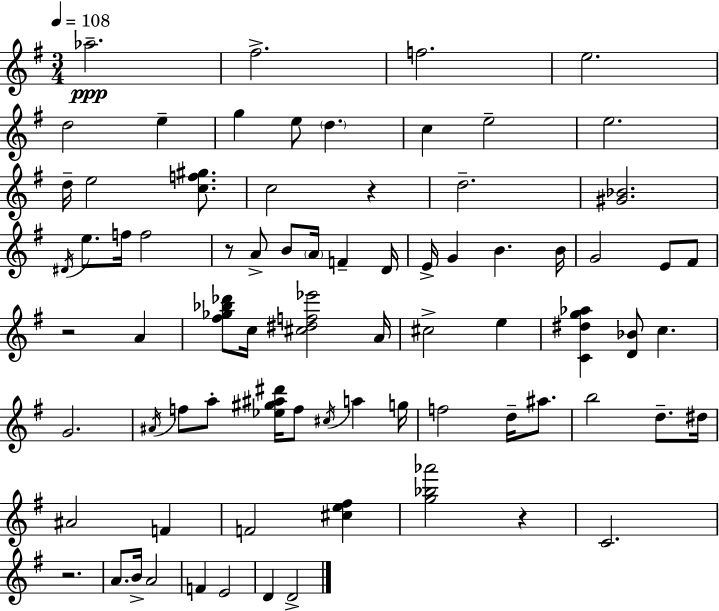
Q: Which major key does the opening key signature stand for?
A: G major